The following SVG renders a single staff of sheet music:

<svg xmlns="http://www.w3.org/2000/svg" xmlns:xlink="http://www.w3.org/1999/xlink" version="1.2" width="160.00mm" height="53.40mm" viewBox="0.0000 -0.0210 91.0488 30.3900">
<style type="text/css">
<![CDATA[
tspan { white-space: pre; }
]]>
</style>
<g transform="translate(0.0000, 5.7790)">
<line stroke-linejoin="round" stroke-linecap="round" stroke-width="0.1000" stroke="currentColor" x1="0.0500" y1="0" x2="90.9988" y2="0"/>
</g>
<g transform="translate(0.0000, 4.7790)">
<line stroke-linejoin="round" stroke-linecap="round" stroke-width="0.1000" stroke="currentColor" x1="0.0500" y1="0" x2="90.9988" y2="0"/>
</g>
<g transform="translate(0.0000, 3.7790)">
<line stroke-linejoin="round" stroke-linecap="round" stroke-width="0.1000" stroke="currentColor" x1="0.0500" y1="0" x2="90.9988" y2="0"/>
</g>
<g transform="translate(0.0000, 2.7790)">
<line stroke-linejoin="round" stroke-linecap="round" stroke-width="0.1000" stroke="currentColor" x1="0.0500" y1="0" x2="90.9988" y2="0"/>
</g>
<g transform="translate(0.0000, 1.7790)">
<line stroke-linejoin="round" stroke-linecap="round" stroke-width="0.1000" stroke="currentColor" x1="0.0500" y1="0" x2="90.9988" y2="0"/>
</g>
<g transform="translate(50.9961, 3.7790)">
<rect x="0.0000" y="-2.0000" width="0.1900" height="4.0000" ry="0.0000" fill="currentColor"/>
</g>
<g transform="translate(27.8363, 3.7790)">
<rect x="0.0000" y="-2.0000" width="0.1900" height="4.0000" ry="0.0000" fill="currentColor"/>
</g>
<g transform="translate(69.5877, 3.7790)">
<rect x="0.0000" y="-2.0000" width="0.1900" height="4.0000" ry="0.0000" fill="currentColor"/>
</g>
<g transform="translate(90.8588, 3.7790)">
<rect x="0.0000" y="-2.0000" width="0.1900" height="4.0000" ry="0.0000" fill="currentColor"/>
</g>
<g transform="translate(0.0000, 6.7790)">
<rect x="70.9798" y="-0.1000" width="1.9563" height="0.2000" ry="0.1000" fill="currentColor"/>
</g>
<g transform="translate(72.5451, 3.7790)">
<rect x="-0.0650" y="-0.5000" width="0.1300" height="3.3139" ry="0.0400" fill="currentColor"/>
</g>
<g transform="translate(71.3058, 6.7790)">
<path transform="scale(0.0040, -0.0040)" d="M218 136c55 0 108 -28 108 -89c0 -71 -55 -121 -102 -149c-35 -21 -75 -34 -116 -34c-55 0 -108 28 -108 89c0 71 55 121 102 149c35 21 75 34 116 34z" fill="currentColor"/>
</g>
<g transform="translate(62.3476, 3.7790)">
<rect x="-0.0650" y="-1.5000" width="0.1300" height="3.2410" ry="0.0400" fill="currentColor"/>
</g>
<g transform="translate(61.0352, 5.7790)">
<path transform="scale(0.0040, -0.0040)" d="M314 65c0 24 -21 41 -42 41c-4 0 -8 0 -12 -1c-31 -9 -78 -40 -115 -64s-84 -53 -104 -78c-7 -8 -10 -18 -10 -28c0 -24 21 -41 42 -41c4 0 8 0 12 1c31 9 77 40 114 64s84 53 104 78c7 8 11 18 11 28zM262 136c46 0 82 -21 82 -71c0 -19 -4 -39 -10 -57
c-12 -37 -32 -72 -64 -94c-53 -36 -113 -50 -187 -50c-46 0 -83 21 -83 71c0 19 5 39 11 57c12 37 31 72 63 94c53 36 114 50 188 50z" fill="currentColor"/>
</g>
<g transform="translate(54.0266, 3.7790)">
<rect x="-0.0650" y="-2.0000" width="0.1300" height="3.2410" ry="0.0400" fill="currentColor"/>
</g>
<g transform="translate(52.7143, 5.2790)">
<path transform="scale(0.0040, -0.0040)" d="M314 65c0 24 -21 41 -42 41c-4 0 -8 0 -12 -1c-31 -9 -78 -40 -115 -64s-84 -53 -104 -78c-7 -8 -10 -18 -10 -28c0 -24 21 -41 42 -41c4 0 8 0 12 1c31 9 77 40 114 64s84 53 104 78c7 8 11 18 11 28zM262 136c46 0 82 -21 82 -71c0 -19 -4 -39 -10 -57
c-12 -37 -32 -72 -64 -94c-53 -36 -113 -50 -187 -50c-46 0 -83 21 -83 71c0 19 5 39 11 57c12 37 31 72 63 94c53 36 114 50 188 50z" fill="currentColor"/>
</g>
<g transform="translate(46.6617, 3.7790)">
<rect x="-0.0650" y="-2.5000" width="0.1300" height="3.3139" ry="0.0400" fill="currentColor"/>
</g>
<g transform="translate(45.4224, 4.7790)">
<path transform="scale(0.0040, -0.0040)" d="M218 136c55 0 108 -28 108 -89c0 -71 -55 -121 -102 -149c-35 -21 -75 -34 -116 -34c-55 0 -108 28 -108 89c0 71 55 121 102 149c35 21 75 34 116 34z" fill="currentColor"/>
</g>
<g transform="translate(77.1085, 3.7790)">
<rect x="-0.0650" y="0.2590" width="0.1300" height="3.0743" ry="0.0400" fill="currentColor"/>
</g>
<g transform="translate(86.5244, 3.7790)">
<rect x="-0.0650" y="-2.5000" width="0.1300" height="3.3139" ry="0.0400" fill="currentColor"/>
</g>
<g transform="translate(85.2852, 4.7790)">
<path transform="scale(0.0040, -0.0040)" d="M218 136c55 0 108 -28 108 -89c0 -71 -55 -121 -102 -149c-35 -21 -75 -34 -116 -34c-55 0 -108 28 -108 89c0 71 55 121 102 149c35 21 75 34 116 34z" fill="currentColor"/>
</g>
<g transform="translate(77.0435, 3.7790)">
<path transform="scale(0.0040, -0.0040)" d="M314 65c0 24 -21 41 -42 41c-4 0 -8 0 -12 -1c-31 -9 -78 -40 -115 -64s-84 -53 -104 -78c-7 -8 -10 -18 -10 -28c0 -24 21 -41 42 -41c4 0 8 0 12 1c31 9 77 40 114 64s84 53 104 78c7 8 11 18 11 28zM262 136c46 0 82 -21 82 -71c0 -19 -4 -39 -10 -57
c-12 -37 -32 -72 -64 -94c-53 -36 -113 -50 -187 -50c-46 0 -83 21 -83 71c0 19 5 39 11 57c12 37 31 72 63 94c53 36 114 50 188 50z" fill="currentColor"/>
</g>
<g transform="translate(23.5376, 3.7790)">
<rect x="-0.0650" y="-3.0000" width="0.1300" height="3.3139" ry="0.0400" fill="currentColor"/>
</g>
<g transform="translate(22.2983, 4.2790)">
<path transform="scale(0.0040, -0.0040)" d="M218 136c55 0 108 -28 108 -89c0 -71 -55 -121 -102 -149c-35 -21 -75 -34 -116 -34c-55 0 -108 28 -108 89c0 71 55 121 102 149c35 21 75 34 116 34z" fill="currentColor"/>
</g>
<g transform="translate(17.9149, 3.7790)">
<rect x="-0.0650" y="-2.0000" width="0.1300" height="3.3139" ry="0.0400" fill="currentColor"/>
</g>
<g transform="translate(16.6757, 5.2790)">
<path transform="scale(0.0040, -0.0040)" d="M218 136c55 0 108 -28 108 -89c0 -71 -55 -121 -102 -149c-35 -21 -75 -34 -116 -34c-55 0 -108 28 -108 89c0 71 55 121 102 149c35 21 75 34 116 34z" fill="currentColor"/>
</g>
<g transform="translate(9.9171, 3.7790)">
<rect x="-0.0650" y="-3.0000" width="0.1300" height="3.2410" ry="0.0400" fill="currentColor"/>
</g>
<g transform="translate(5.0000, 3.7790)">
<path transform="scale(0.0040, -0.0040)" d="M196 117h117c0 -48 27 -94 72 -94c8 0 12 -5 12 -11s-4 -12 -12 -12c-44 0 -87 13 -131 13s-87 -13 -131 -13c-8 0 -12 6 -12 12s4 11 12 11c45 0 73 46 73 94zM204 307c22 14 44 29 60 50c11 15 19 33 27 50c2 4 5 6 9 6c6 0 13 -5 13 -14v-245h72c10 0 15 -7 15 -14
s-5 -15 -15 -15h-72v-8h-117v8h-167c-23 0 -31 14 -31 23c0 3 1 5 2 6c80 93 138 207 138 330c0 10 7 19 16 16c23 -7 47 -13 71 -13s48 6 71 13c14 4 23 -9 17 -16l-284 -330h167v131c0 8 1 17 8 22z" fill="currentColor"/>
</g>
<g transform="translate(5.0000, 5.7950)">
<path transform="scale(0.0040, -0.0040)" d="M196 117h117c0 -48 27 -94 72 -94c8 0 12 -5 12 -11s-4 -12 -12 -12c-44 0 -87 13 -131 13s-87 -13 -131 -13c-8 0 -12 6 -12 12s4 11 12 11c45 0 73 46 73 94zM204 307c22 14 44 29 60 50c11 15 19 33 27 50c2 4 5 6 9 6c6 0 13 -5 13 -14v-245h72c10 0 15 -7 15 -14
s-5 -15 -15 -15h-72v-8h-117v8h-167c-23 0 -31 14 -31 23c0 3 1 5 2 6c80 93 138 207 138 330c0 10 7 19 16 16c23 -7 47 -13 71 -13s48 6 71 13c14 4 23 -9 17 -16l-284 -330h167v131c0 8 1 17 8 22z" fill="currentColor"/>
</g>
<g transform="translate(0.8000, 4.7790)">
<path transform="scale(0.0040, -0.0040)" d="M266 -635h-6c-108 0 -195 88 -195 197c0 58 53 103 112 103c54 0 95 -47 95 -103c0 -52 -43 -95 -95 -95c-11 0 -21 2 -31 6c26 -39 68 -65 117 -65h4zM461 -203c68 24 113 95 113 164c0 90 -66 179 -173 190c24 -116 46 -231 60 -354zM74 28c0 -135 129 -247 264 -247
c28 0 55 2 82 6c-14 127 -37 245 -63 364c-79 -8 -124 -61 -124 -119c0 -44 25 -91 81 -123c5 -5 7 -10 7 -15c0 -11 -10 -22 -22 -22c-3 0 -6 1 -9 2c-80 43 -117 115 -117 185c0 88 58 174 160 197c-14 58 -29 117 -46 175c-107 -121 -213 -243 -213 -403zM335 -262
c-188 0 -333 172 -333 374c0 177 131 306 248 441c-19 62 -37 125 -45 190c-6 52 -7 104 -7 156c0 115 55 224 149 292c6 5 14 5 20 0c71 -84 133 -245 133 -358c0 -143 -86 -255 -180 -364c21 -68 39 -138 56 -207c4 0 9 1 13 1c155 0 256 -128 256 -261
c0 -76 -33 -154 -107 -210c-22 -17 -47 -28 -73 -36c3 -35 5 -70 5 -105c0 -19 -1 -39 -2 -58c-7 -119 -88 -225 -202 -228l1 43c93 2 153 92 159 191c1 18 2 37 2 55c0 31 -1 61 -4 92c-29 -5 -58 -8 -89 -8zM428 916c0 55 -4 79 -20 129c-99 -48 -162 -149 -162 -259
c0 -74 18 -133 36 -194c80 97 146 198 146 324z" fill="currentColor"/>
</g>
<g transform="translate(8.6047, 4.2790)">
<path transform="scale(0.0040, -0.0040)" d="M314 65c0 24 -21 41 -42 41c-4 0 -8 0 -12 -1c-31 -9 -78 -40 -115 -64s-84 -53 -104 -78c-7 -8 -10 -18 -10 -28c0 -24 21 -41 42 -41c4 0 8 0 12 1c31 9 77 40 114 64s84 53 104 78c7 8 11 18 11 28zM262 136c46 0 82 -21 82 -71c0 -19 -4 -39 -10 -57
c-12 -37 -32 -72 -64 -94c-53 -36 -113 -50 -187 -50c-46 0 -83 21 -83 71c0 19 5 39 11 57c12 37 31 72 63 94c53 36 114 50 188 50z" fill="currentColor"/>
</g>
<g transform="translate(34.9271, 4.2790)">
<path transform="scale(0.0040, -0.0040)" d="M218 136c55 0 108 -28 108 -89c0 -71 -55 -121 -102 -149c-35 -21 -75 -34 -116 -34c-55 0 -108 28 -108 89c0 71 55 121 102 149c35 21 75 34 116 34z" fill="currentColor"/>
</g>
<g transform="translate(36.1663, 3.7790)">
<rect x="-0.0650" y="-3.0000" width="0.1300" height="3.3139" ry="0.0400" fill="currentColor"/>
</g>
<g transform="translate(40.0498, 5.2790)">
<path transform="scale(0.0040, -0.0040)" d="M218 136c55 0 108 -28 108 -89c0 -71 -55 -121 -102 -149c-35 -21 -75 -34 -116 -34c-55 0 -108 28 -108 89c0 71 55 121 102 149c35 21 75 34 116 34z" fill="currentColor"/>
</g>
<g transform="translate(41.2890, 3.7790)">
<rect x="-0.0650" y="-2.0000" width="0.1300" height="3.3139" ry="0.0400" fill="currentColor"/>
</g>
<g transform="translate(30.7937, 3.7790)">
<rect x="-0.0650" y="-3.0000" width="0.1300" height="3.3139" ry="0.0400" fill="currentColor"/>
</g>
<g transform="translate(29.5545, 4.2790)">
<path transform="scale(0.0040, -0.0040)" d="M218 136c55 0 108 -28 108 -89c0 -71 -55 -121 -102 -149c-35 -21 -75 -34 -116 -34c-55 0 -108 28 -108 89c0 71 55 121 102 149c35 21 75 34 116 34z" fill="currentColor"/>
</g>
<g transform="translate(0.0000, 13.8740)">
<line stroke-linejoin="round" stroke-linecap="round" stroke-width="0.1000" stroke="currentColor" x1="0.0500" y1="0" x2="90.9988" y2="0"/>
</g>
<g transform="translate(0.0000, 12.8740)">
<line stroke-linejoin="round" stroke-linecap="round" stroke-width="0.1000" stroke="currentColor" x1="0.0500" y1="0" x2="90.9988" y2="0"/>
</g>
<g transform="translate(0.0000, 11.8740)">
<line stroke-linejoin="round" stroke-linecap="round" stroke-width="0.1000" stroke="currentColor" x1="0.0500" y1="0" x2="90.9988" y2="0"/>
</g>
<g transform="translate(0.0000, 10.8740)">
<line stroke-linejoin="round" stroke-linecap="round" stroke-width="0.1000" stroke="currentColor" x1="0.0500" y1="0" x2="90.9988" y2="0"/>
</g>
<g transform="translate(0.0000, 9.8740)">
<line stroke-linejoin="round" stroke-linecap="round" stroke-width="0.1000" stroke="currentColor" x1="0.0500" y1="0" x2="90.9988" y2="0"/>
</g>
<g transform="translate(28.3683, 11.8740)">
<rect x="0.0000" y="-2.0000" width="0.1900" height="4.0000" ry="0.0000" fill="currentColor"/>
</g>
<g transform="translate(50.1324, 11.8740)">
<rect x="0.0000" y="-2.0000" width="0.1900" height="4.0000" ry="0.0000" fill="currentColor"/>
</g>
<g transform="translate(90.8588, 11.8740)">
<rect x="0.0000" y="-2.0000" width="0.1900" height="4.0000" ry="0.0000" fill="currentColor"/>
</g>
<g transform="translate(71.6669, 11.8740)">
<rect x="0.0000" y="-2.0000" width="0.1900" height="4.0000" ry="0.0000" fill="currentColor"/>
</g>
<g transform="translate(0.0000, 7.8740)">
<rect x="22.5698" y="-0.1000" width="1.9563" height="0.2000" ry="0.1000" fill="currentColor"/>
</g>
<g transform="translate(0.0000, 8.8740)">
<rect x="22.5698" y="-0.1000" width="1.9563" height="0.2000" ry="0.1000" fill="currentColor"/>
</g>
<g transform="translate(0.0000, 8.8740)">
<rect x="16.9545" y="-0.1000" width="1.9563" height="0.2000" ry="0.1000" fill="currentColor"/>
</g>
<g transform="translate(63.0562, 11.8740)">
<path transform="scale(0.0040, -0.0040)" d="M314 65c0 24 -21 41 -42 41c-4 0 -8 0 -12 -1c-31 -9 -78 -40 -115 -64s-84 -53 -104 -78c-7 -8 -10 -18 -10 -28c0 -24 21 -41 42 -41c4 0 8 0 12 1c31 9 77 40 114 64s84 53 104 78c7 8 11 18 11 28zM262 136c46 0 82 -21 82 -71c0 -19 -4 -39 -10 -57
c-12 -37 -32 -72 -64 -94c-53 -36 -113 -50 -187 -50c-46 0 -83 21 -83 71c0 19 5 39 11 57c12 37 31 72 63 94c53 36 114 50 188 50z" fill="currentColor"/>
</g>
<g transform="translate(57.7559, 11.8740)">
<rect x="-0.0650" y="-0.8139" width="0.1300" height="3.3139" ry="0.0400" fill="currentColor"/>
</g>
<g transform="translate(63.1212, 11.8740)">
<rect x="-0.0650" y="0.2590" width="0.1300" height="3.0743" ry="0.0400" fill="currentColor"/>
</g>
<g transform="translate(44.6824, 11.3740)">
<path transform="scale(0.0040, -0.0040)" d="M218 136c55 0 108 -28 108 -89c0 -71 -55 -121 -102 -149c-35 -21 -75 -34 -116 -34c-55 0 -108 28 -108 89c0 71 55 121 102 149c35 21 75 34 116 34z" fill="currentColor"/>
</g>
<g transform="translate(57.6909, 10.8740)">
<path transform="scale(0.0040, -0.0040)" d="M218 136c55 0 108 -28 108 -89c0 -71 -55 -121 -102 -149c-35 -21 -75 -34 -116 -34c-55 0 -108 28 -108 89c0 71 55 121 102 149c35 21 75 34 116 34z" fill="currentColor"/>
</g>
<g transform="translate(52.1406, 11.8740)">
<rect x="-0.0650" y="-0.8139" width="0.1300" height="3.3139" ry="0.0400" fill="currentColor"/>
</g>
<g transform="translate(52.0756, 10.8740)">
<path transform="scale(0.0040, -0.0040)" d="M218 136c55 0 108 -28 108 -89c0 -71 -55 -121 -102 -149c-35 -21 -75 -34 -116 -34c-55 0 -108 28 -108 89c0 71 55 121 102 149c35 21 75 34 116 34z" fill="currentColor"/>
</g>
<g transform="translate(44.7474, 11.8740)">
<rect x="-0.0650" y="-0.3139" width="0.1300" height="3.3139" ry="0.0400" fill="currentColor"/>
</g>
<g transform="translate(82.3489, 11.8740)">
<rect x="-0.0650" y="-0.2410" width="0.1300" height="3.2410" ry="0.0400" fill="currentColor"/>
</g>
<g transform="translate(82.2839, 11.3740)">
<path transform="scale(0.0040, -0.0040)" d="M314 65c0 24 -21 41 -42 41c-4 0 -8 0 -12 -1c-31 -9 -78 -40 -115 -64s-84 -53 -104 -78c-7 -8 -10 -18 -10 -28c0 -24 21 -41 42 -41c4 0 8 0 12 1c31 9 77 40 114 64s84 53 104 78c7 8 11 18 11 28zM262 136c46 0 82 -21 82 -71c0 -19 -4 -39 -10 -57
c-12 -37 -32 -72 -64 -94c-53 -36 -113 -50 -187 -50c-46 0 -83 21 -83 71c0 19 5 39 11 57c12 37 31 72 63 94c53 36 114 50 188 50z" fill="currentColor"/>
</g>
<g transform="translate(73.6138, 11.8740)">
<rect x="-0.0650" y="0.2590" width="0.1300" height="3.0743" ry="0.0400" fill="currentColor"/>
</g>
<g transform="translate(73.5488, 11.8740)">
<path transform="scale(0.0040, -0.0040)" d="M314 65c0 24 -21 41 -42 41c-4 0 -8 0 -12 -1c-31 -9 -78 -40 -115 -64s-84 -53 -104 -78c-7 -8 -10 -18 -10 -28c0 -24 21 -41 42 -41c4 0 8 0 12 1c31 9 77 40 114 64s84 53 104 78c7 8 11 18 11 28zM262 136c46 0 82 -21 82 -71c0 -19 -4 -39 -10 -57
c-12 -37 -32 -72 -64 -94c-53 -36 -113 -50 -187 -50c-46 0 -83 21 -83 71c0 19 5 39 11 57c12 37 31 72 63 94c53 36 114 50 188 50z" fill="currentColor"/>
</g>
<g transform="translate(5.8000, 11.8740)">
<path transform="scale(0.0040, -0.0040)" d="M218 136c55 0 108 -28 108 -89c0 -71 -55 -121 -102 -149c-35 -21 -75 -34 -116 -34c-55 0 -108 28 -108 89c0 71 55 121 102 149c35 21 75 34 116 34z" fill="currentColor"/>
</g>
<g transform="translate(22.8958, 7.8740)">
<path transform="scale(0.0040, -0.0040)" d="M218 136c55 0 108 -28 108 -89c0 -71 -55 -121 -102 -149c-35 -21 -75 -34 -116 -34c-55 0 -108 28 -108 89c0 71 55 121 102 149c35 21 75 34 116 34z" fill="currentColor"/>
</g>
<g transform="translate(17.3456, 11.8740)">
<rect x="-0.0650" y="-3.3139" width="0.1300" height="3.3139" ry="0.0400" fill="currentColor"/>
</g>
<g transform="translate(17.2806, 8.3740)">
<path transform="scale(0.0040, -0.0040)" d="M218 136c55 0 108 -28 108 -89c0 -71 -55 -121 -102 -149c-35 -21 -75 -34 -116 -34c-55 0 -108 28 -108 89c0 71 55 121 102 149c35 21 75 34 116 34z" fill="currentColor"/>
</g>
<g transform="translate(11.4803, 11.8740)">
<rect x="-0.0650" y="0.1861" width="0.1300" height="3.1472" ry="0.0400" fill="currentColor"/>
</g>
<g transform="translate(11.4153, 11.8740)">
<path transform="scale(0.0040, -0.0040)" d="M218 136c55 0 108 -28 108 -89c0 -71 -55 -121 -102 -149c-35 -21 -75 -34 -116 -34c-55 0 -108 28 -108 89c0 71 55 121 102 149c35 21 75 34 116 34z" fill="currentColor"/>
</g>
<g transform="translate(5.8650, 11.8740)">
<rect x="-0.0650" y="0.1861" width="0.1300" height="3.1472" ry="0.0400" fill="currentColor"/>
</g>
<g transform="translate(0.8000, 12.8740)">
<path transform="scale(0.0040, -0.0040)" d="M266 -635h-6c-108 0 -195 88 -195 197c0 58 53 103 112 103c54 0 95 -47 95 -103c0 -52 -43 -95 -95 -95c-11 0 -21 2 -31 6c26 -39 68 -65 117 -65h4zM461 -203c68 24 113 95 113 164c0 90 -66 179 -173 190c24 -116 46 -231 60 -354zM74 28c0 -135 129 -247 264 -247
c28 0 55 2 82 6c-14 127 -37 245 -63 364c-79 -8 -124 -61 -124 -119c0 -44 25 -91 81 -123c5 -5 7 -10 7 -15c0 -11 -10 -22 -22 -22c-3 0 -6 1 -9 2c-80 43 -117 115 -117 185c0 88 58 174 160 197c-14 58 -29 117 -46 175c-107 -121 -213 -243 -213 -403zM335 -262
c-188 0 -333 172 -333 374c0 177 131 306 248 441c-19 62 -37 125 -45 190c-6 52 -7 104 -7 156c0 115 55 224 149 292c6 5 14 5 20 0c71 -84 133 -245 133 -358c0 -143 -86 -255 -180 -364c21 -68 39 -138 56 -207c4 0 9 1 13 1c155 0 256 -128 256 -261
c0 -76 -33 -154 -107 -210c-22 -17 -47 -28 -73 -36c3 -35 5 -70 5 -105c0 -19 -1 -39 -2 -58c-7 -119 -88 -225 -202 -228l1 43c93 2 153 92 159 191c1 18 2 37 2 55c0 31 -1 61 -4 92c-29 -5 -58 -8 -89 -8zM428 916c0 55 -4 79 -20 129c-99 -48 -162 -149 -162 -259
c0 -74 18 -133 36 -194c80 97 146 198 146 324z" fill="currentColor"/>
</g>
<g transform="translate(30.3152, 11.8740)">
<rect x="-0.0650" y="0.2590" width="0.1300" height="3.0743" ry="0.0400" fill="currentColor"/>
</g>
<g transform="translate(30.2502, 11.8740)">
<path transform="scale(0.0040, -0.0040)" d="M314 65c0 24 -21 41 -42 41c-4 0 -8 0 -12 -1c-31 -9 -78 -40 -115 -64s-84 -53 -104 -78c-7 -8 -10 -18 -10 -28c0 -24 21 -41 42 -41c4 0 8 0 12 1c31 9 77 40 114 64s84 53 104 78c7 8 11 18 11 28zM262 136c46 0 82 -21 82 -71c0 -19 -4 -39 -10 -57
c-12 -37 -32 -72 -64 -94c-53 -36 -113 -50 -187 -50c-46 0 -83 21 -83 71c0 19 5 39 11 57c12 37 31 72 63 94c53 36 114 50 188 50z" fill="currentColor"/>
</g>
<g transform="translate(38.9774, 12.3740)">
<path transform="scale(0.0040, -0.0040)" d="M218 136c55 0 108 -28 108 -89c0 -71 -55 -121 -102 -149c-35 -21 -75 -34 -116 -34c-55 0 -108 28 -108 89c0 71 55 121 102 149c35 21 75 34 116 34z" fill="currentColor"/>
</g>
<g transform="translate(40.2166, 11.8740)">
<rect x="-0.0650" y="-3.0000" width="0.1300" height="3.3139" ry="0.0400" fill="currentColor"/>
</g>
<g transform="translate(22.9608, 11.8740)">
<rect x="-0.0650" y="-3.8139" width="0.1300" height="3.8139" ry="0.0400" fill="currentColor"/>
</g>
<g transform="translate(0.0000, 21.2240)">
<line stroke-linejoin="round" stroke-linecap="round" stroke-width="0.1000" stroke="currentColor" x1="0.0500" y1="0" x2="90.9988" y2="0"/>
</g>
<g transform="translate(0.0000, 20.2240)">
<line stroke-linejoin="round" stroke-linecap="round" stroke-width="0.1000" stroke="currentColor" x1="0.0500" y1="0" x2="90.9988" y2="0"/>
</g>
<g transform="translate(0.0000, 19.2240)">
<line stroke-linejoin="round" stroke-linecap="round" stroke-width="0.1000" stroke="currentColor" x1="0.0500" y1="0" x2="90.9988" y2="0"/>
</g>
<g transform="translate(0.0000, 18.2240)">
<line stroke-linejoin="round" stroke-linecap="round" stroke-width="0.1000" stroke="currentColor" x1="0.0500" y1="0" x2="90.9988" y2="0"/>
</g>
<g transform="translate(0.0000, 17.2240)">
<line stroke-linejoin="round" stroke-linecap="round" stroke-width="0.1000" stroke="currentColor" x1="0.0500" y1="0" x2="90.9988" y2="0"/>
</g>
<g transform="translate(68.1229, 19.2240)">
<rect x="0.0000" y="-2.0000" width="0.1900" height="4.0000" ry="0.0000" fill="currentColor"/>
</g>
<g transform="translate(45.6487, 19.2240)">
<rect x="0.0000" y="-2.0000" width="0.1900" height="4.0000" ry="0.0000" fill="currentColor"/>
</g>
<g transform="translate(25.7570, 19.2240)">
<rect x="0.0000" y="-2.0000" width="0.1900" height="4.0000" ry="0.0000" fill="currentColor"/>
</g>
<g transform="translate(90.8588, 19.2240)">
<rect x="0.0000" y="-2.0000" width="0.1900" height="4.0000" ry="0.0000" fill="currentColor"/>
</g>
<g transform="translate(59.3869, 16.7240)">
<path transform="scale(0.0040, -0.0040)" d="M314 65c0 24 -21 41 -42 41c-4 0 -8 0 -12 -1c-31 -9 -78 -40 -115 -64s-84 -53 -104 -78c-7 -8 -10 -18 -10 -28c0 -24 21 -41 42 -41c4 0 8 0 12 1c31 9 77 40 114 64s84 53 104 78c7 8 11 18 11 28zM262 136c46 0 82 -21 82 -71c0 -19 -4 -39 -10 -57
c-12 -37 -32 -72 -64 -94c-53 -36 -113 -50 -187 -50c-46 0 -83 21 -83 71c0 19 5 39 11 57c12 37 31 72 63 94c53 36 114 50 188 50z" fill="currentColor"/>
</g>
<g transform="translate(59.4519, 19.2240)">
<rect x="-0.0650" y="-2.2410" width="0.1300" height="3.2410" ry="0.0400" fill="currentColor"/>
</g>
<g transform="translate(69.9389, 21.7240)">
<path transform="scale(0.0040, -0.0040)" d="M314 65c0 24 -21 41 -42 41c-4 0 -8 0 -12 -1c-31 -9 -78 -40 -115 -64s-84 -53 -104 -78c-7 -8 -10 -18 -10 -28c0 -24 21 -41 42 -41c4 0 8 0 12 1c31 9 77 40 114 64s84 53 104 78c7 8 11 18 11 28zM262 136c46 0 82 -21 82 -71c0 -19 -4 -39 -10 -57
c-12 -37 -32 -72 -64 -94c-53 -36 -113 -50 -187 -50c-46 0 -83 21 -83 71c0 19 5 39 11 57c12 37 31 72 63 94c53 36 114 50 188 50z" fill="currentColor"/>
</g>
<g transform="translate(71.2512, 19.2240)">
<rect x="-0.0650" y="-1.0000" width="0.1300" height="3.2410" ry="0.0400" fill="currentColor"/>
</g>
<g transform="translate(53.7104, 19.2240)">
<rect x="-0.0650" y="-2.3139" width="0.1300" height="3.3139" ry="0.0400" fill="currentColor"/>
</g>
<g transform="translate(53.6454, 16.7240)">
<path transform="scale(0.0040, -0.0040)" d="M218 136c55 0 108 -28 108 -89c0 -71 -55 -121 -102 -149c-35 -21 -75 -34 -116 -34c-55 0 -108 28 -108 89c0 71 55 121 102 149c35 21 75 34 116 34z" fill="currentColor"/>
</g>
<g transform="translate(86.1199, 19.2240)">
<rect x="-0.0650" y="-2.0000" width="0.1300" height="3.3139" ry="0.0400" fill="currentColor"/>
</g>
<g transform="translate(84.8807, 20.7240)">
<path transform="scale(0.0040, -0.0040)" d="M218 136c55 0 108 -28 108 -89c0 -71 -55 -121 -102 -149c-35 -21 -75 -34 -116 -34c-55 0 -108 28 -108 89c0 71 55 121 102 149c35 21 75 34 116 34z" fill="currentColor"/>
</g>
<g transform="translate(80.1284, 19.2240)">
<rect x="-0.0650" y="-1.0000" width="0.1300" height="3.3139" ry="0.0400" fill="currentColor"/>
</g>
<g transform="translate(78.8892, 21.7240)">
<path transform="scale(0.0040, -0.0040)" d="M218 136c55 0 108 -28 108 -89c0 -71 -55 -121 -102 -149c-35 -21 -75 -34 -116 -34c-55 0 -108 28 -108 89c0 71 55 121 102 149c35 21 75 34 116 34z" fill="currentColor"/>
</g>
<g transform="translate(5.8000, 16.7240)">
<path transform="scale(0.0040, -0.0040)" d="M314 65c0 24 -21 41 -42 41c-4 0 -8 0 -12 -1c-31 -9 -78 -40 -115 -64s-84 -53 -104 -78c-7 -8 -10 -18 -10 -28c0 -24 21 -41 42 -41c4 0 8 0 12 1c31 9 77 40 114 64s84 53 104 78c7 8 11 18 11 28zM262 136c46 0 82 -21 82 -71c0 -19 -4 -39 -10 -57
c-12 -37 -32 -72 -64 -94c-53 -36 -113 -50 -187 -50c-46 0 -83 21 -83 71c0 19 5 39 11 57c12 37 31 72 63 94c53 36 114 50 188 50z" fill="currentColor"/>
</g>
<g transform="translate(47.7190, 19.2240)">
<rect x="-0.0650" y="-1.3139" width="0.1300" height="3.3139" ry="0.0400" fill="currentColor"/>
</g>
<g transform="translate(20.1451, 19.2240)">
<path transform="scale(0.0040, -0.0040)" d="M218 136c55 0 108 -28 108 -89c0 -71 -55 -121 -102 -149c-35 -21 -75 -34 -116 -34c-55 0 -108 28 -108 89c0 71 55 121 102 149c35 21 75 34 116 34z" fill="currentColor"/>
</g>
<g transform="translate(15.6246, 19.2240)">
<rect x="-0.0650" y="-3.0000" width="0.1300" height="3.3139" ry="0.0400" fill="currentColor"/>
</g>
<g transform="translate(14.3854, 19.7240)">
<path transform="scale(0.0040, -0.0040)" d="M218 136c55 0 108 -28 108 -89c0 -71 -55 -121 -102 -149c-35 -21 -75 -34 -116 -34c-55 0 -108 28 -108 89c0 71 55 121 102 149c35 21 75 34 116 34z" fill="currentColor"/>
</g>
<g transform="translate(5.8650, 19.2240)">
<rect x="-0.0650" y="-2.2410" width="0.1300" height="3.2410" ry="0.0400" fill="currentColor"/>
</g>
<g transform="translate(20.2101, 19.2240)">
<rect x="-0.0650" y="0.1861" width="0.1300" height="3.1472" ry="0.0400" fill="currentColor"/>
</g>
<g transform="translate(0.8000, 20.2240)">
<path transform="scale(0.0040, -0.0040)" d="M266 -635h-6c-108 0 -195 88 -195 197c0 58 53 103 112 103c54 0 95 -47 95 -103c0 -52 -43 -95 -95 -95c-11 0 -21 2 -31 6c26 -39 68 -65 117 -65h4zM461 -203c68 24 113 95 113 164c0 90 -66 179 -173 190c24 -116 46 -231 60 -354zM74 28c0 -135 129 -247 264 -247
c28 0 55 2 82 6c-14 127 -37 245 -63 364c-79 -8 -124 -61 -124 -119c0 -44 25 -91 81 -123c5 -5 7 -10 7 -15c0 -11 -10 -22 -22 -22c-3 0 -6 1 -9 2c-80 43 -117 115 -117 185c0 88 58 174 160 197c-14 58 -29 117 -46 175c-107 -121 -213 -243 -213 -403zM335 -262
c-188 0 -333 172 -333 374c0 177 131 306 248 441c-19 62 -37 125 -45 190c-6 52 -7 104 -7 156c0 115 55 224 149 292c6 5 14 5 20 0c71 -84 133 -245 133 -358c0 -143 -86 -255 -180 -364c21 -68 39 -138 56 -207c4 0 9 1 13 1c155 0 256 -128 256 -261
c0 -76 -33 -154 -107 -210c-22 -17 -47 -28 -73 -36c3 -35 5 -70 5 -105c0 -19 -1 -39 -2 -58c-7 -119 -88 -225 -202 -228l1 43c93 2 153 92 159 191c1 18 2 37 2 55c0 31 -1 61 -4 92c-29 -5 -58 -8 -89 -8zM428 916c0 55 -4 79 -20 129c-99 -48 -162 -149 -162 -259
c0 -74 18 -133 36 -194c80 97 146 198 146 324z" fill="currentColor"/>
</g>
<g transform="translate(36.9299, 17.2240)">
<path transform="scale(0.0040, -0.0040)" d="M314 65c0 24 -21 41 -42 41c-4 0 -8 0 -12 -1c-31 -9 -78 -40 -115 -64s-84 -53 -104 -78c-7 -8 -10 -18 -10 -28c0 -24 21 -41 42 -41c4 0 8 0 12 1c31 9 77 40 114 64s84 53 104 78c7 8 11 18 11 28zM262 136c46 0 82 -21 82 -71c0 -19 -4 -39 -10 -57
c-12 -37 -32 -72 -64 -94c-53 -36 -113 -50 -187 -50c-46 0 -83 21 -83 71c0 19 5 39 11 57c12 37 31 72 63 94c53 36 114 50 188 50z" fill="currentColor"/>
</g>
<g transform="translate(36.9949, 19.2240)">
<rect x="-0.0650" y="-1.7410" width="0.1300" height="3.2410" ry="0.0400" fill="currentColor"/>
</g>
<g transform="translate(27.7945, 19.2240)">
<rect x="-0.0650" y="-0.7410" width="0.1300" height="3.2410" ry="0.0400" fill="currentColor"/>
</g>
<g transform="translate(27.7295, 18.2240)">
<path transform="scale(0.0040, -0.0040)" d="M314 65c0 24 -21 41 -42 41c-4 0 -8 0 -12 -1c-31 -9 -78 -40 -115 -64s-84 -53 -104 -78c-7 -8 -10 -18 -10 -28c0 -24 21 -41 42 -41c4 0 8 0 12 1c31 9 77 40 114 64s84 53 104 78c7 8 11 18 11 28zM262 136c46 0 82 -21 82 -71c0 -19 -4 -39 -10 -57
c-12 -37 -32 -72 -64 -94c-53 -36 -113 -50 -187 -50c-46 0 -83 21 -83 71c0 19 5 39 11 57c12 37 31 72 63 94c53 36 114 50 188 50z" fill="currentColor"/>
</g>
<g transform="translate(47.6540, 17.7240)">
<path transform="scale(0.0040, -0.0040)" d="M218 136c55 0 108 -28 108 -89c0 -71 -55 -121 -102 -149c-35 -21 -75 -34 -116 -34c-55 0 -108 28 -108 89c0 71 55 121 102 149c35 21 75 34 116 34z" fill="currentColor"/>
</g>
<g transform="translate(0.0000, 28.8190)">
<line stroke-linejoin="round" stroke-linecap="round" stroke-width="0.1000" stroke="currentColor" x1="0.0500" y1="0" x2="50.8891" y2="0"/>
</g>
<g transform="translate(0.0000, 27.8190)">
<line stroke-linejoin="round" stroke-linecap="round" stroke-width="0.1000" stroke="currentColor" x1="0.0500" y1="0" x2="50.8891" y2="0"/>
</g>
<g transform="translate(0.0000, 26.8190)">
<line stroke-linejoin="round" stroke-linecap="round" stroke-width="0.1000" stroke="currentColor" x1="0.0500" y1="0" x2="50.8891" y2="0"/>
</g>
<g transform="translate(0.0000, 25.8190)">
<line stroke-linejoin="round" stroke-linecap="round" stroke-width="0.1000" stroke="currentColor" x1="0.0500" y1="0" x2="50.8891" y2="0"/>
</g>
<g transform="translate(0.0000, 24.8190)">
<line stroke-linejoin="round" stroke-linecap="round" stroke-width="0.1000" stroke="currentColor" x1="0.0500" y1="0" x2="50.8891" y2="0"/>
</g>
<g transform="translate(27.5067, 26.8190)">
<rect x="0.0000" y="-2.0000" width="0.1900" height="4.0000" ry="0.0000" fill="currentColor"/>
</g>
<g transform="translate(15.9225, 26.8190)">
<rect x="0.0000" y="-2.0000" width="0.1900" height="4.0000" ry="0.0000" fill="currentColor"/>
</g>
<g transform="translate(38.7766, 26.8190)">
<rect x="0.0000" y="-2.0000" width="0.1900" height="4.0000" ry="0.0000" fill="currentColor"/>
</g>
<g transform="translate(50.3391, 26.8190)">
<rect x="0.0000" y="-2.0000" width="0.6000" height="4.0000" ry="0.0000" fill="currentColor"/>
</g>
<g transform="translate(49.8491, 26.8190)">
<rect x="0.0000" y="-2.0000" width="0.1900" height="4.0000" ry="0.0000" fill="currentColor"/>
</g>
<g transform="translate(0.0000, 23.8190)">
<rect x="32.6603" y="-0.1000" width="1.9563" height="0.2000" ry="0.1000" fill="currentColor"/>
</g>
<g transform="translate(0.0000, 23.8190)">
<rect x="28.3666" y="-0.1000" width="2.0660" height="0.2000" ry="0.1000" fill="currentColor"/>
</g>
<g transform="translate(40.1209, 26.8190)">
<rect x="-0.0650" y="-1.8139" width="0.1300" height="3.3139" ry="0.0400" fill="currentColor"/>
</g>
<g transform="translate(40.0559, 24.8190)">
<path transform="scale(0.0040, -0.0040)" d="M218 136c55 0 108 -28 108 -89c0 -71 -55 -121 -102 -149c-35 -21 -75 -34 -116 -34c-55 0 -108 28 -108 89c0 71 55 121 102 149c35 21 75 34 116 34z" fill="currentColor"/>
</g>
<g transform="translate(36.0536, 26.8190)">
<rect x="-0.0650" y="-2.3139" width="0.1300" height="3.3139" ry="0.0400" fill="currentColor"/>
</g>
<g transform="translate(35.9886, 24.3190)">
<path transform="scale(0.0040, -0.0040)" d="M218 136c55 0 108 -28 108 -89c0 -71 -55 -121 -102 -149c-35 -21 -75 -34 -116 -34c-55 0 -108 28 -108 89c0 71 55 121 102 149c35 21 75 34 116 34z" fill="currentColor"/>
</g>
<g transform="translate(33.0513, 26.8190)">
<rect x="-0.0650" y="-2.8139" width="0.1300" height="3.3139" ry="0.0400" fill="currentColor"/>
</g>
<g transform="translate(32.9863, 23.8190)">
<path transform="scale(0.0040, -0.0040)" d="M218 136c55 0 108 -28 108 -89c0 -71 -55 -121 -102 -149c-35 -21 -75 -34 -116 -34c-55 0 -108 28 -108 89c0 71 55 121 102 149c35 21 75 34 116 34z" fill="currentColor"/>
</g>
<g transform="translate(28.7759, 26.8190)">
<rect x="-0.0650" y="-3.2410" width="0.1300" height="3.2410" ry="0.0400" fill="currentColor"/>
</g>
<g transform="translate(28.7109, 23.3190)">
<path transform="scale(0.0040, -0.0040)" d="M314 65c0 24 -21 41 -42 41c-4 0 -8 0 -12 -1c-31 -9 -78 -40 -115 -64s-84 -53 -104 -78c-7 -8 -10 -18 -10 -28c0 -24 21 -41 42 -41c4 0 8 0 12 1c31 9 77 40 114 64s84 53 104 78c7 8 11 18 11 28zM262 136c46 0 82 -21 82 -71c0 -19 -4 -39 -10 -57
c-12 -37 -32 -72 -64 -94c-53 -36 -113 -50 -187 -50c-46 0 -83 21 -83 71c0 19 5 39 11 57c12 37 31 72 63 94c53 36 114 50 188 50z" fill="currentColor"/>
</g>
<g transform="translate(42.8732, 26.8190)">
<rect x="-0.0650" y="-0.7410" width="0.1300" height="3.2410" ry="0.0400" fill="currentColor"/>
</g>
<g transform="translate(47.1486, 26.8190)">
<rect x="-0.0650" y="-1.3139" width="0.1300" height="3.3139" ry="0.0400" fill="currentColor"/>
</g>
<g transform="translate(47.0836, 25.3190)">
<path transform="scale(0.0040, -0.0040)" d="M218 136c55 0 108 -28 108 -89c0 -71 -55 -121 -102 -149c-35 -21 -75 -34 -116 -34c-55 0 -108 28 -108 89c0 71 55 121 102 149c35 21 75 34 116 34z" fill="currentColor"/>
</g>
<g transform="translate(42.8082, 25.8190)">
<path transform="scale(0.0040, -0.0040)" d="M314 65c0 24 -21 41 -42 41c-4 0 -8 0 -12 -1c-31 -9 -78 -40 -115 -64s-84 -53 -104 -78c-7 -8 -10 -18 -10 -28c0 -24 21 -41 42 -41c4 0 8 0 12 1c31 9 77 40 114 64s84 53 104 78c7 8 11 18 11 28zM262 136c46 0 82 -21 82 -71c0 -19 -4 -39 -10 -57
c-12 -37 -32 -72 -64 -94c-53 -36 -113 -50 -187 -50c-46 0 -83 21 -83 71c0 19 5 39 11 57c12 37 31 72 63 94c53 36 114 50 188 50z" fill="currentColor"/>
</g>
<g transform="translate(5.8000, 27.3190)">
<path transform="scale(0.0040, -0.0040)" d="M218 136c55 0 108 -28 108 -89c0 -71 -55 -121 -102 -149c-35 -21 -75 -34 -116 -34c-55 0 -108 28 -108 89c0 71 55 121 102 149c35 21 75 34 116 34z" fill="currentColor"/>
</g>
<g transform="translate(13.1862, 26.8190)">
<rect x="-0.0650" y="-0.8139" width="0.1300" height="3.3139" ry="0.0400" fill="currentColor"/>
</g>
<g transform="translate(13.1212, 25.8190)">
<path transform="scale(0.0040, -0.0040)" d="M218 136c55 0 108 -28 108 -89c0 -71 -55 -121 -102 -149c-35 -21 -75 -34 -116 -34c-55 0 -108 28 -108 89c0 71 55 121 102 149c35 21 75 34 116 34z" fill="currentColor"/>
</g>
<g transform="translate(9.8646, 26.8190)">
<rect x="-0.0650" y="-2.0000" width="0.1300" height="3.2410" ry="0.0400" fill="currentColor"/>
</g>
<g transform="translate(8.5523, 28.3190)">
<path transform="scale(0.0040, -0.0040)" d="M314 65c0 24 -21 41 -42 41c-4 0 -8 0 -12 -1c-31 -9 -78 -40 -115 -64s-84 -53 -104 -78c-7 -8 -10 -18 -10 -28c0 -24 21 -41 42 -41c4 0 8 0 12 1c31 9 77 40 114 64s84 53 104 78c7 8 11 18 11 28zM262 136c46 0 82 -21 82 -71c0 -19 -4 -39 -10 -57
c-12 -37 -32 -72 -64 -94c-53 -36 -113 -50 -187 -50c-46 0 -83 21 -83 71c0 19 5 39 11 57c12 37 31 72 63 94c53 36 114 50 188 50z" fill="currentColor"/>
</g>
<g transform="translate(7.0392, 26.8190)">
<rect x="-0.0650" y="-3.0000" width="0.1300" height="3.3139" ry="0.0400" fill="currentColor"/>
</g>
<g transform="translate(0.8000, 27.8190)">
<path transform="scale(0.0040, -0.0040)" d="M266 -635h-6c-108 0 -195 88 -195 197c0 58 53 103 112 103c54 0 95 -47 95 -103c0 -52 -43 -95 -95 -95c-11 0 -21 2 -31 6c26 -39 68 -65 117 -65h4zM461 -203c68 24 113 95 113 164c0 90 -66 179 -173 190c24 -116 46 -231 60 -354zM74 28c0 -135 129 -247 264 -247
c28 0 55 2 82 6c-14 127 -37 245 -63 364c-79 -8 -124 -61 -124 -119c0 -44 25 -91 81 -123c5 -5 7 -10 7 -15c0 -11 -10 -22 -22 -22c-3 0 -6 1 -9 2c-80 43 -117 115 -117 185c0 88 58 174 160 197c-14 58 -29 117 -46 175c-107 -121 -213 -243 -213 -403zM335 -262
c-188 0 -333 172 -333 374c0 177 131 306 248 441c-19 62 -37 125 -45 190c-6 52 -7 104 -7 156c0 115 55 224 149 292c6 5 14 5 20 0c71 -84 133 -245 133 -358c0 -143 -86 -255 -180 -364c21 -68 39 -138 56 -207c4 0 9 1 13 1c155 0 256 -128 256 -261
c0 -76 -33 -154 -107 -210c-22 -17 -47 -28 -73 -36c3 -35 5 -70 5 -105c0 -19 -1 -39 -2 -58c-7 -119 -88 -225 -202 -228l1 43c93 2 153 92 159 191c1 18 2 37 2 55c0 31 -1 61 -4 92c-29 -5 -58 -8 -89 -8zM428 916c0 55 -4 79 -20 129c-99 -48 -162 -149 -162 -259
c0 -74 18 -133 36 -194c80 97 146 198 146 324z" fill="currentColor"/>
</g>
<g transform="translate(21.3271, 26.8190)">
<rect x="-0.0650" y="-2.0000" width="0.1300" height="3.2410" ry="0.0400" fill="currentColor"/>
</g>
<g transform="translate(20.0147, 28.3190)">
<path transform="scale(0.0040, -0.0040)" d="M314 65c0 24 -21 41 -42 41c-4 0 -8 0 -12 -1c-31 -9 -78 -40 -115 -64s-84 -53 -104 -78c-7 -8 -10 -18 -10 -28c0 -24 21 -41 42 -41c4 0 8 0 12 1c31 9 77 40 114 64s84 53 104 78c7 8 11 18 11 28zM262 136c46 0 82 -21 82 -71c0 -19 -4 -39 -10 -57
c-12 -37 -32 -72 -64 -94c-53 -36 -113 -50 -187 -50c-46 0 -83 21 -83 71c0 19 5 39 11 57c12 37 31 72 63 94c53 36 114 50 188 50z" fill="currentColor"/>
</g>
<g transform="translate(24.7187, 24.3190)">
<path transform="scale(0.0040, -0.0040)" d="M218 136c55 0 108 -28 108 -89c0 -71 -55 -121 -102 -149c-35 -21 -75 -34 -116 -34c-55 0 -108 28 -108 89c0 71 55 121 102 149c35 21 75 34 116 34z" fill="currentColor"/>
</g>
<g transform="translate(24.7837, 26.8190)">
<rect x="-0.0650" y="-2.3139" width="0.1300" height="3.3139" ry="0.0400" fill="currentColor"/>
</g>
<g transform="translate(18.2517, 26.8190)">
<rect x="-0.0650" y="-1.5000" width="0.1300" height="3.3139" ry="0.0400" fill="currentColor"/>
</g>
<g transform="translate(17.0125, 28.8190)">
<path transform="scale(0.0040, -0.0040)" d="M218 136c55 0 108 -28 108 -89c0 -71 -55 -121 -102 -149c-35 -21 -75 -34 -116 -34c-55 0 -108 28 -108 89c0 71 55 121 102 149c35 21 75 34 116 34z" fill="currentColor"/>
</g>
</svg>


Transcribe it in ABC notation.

X:1
T:
M:4/4
L:1/8
K:C
A4 F2 A2 | A2 A2 F2 G2 | F4 E4 | C2 B4 G2 |
B2 B2 b2 c'2 | B4 A2 c2 | d2 d2 B4 | B4 c4 |
g4 A2 B2 | d4 f4 | e2 g2 g4 | D4 D2 F2 |
A2 F4 d2 | E2 F4 g2 | b4 a2 g2 | f2 d4 e2 |]